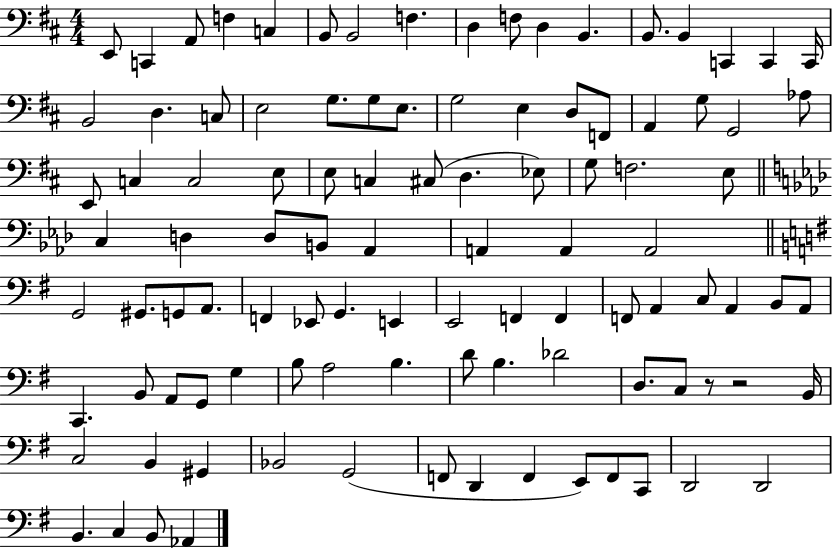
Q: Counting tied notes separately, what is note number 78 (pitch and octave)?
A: D4